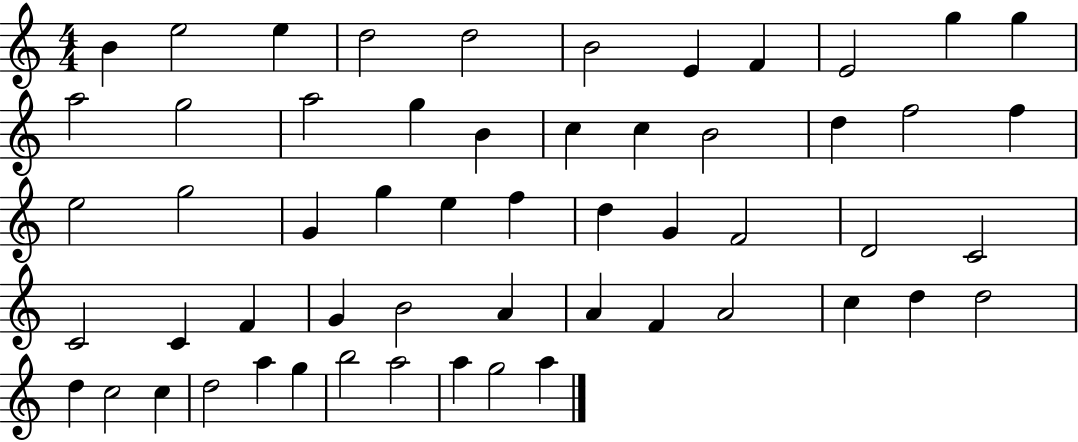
{
  \clef treble
  \numericTimeSignature
  \time 4/4
  \key c \major
  b'4 e''2 e''4 | d''2 d''2 | b'2 e'4 f'4 | e'2 g''4 g''4 | \break a''2 g''2 | a''2 g''4 b'4 | c''4 c''4 b'2 | d''4 f''2 f''4 | \break e''2 g''2 | g'4 g''4 e''4 f''4 | d''4 g'4 f'2 | d'2 c'2 | \break c'2 c'4 f'4 | g'4 b'2 a'4 | a'4 f'4 a'2 | c''4 d''4 d''2 | \break d''4 c''2 c''4 | d''2 a''4 g''4 | b''2 a''2 | a''4 g''2 a''4 | \break \bar "|."
}